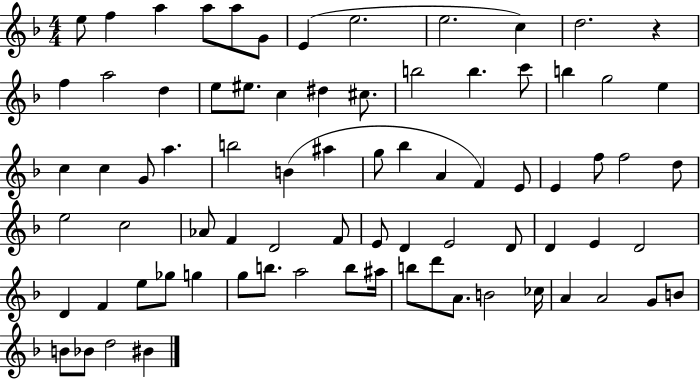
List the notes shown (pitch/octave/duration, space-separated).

E5/e F5/q A5/q A5/e A5/e G4/e E4/q E5/h. E5/h. C5/q D5/h. R/q F5/q A5/h D5/q E5/e E#5/e. C5/q D#5/q C#5/e. B5/h B5/q. C6/e B5/q G5/h E5/q C5/q C5/q G4/e A5/q. B5/h B4/q A#5/q G5/e Bb5/q A4/q F4/q E4/e E4/q F5/e F5/h D5/e E5/h C5/h Ab4/e F4/q D4/h F4/e E4/e D4/q E4/h D4/e D4/q E4/q D4/h D4/q F4/q E5/e Gb5/e G5/q G5/e B5/e. A5/h B5/e A#5/s B5/e D6/e A4/e. B4/h Cb5/s A4/q A4/h G4/e B4/e B4/e Bb4/e D5/h B#4/q